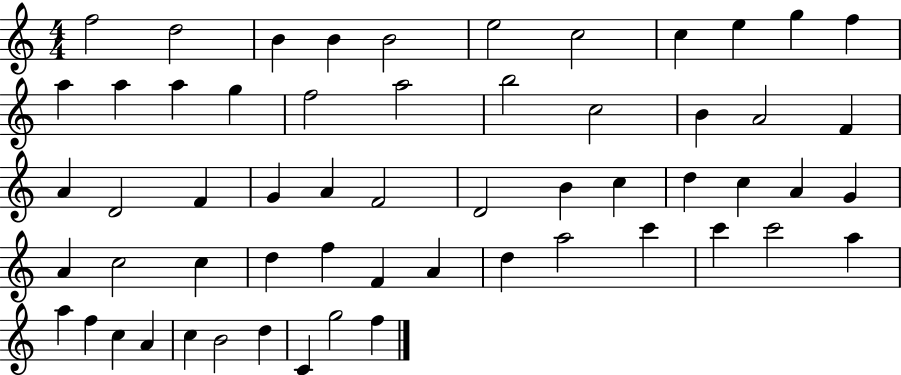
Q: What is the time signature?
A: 4/4